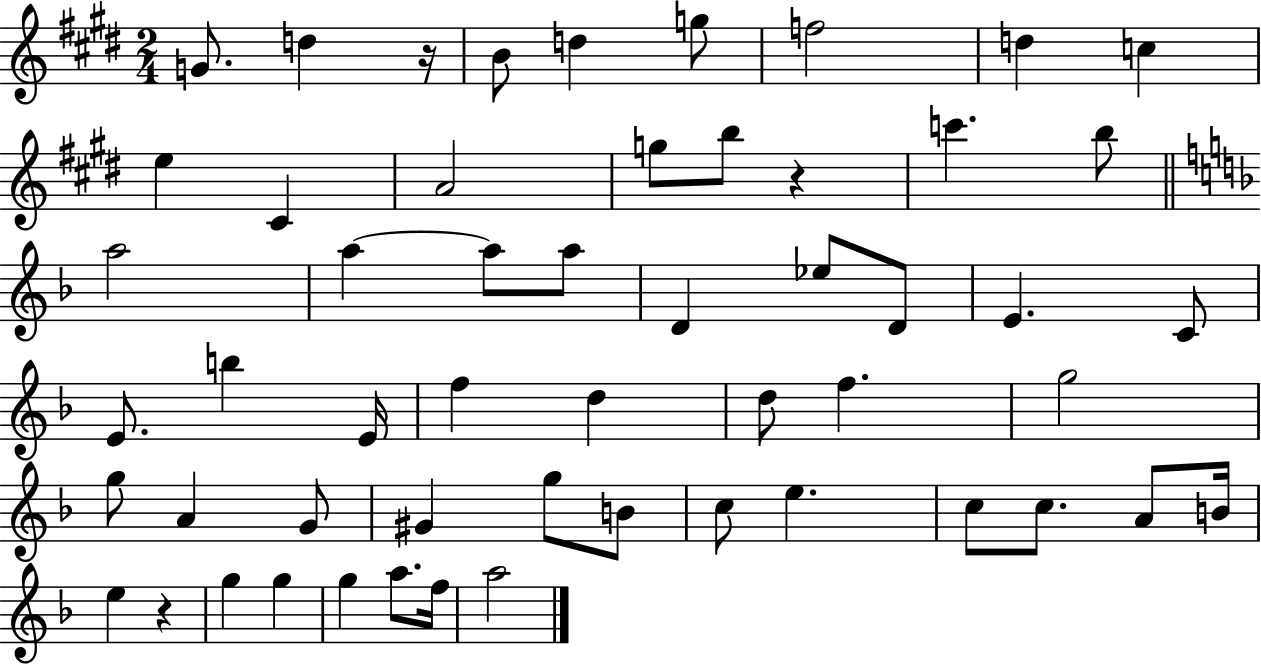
X:1
T:
M:2/4
L:1/8
K:E
=G3/2 =d2 z/2 | B =d2 =g | =f4 | =d2 =c2 |
e2 C2 | A4 | =g b z2 | =c'3 b ||
K:Dm
a4 | a2- a a | D2 _e D | E3 C |
E3/2 =b2 E/2 | f2 d2 | d f3 | g4 |
g A2 G | ^G2 =g =B | c e3 | c c3/2 A =B/2 |
e2 z2 | g2 g2 | g2 a3/2 f/2 | a4 |]